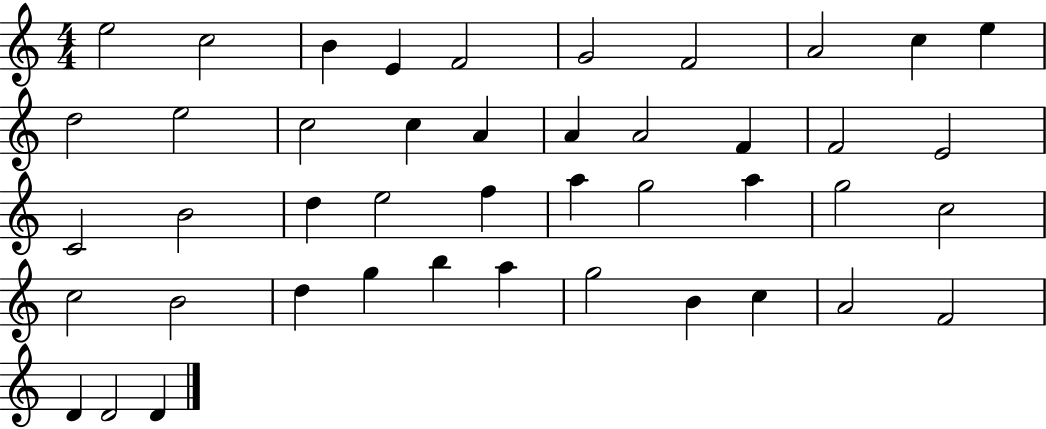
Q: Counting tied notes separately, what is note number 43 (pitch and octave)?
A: D4